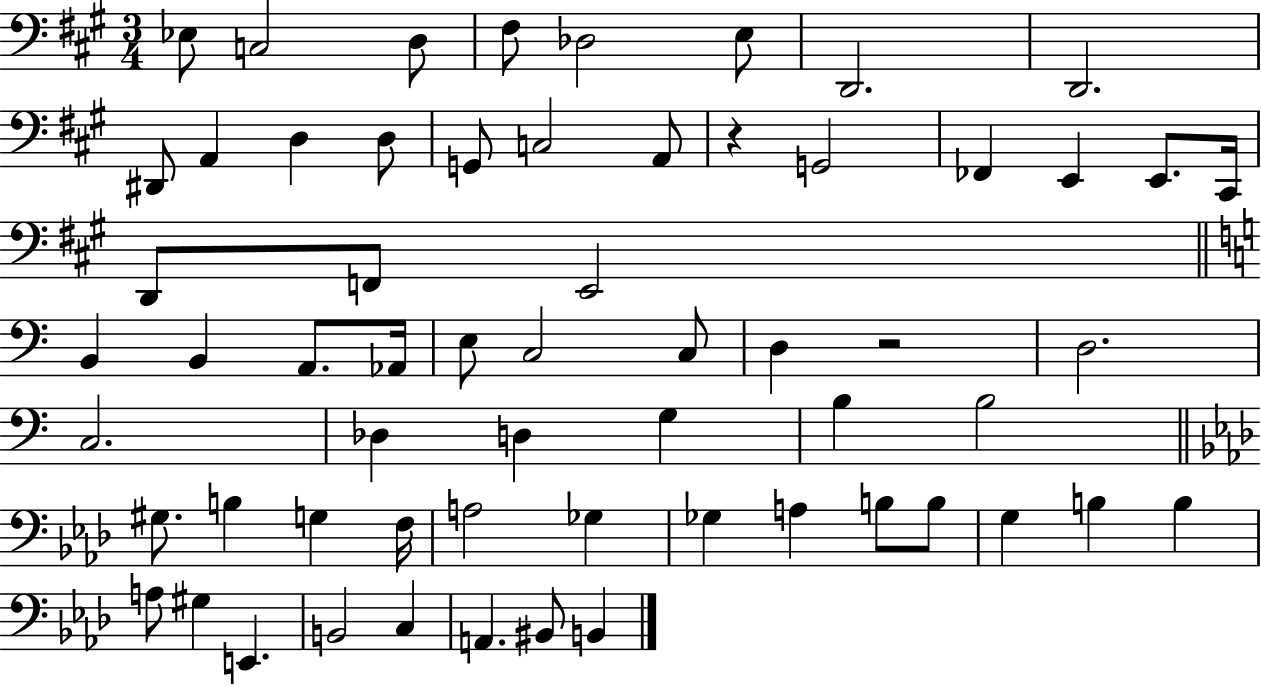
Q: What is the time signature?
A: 3/4